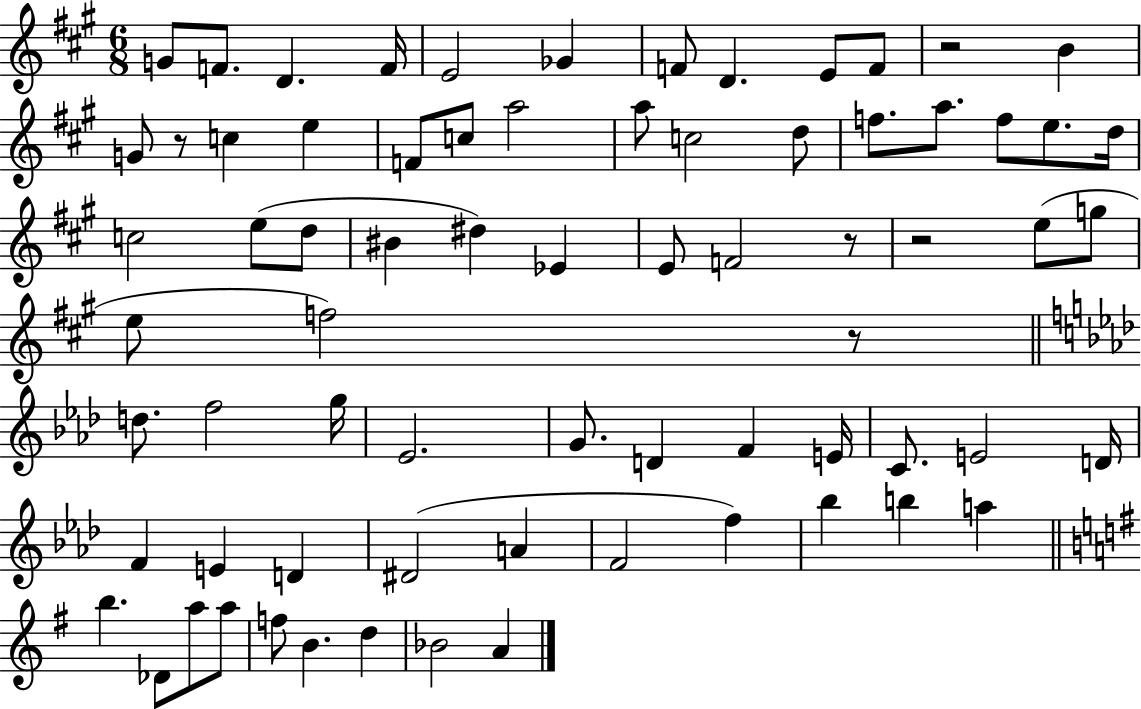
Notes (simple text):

G4/e F4/e. D4/q. F4/s E4/h Gb4/q F4/e D4/q. E4/e F4/e R/h B4/q G4/e R/e C5/q E5/q F4/e C5/e A5/h A5/e C5/h D5/e F5/e. A5/e. F5/e E5/e. D5/s C5/h E5/e D5/e B#4/q D#5/q Eb4/q E4/e F4/h R/e R/h E5/e G5/e E5/e F5/h R/e D5/e. F5/h G5/s Eb4/h. G4/e. D4/q F4/q E4/s C4/e. E4/h D4/s F4/q E4/q D4/q D#4/h A4/q F4/h F5/q Bb5/q B5/q A5/q B5/q. Db4/e A5/e A5/e F5/e B4/q. D5/q Bb4/h A4/q